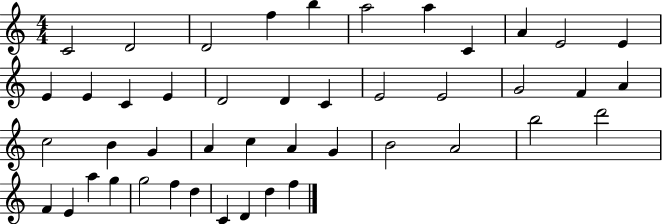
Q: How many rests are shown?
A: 0